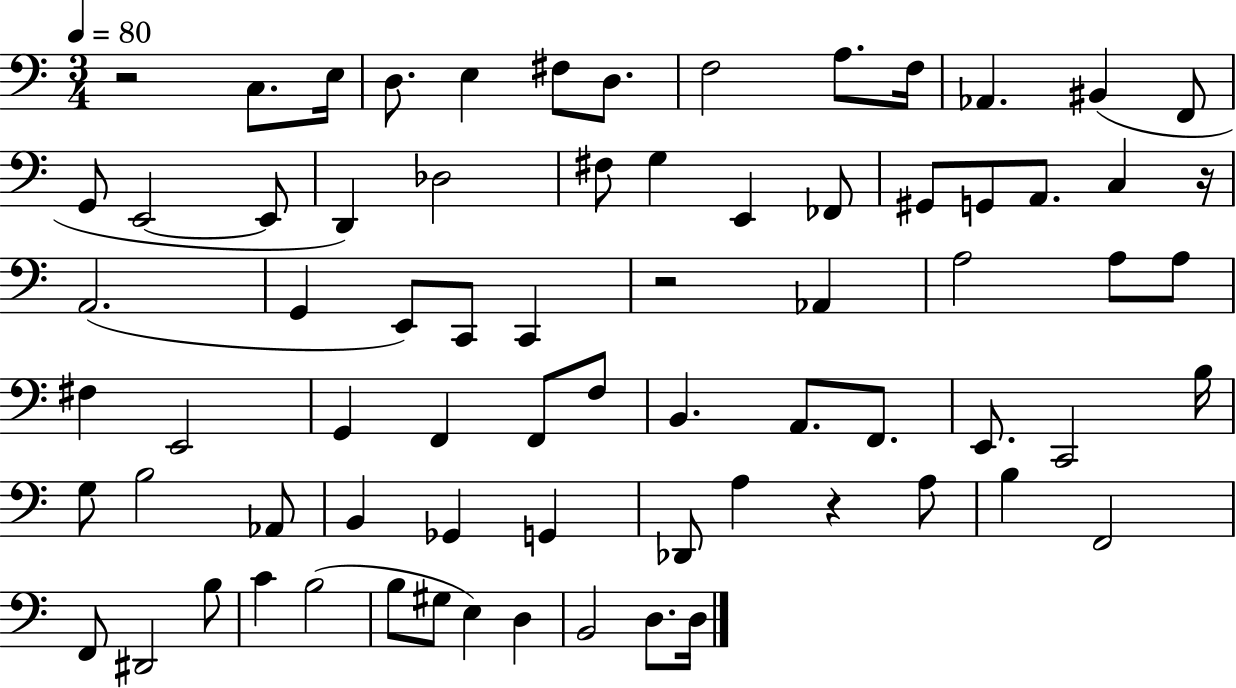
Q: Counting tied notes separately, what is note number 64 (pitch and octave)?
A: G#3